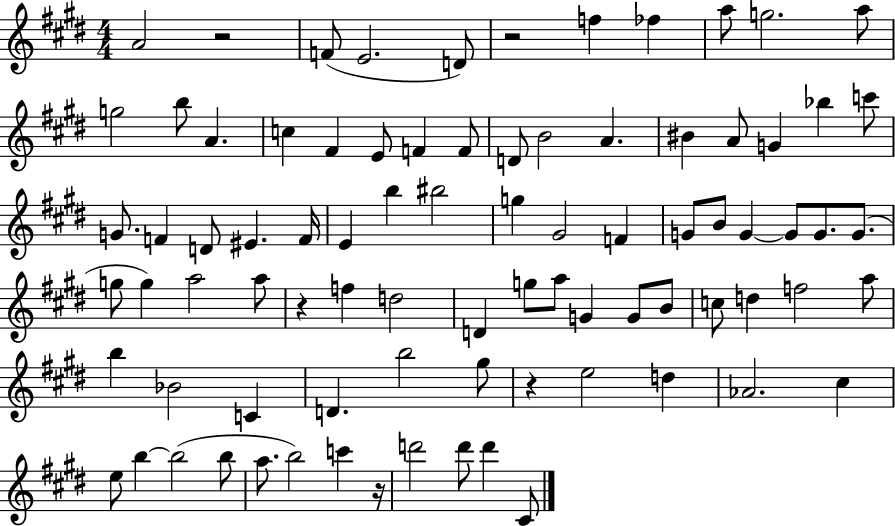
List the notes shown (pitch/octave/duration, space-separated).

A4/h R/h F4/e E4/h. D4/e R/h F5/q Fb5/q A5/e G5/h. A5/e G5/h B5/e A4/q. C5/q F#4/q E4/e F4/q F4/e D4/e B4/h A4/q. B#4/q A4/e G4/q Bb5/q C6/e G4/e. F4/q D4/e E#4/q. F4/s E4/q B5/q B#5/h G5/q G#4/h F4/q G4/e B4/e G4/q G4/e G4/e. G4/e. G5/e G5/q A5/h A5/e R/q F5/q D5/h D4/q G5/e A5/e G4/q G4/e B4/e C5/e D5/q F5/h A5/e B5/q Bb4/h C4/q D4/q. B5/h G#5/e R/q E5/h D5/q Ab4/h. C#5/q E5/e B5/q B5/h B5/e A5/e. B5/h C6/q R/s D6/h D6/e D6/q C#4/e